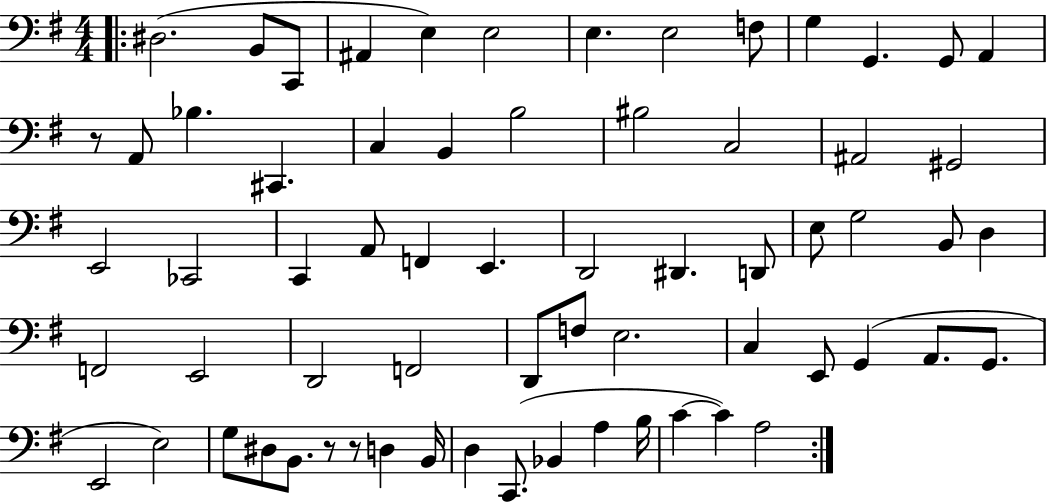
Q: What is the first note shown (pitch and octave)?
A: D#3